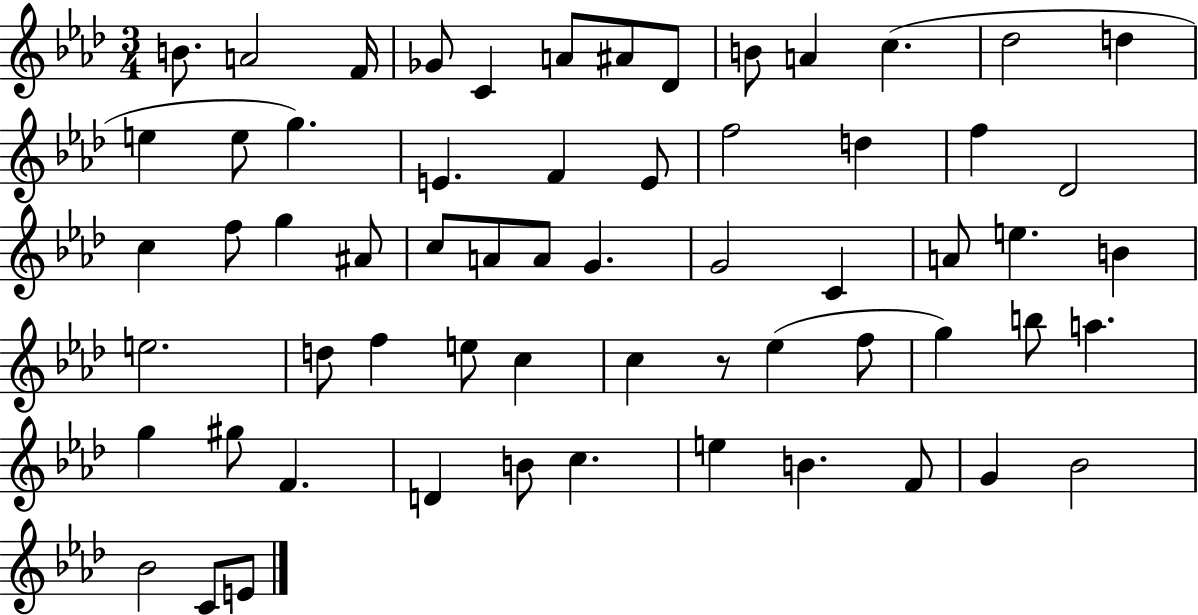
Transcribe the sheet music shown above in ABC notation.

X:1
T:
M:3/4
L:1/8
K:Ab
=B3/2 =A4 F/2 | _G C2 =A ^A D | =B =A2 (c3 | d4 =d2 |
=e2 =e g3) | =E3 F2 =E | f4 =d2 | f2 D4 |
c2 f g2 ^A | c =A =A G3 | G4 C2 | =A =e3 =B2 |
=e6 | =d f2 =e c2 | c2 z (e2 f | g2) =b =a3 |
g2 ^g F3 | =D2 =B c3 | =e2 =B3 F | G2 B4 |
B4 C =E |]